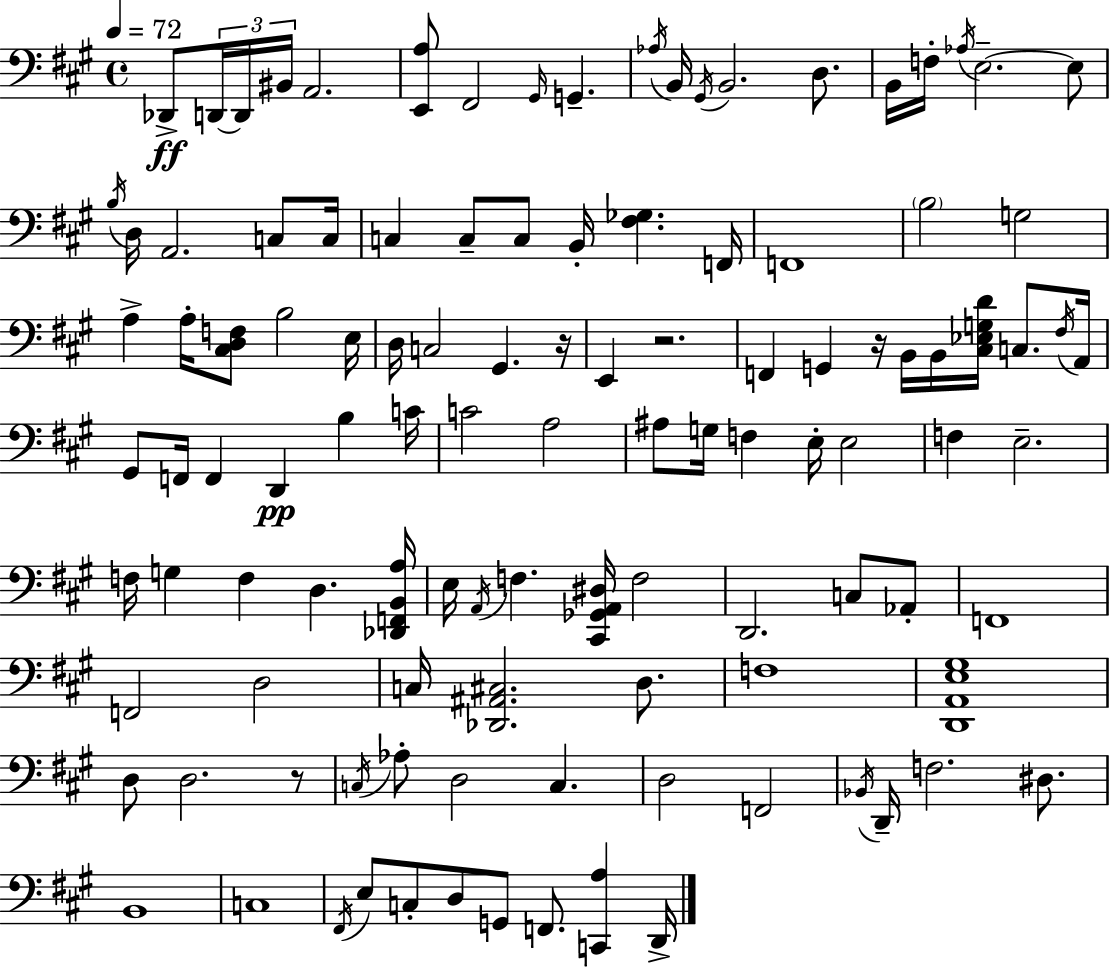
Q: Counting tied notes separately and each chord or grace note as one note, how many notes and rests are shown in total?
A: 112